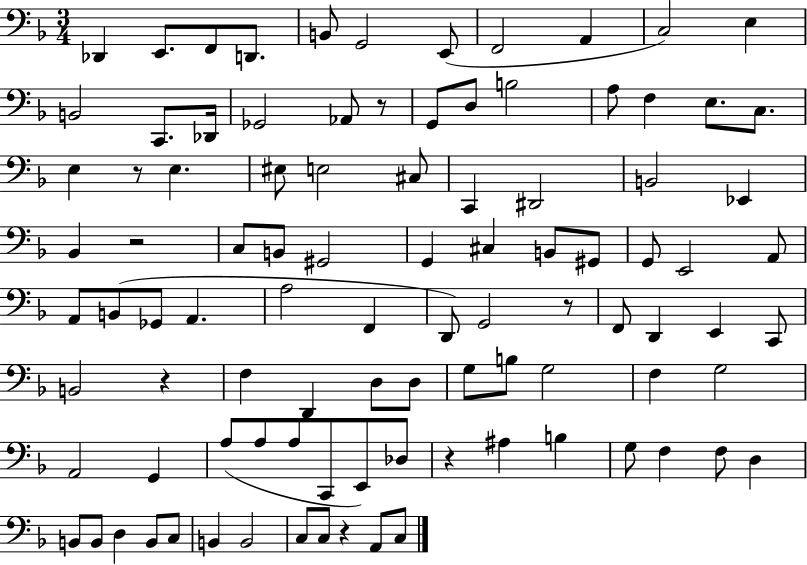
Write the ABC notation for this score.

X:1
T:
M:3/4
L:1/8
K:F clef=bass
_D,,2 E,,3/2 F,, =D,,3/2 | =B,, G,,4 (E,, | F,,4 A,,2 | C,4) E,2 |
=B,,4 C,,3/2 _D,,/2 | _G,,4 _A,, z | G,, D, =B,4 | A, F,2 E,3/2 C,3/2 |
E,2 z E,3 | ^E, =E,4 ^C, | C,,2 ^D,,4 | =B,,4 _E,,2 |
B,,2 z4 | C, =B,, ^G,,4 | G,,2 ^C,2 =B,, ^G,, | G,, E,,4 A,, |
A,, (=B,, _G,, A,,3 | A,4 F,,2 | D,,) G,,4 z | F,, D,,2 E,,2 C,, |
=B,,4 z2 | F,2 D,,2 D, D, | G, =B, G,4 | F,2 G,4 |
A,,4 G,,2 | (A, A, A, C,, E,,) _D, | z2 ^A,2 =B,2 | G, F,2 F, D,2 |
=B,, =B,, D,2 =B,, C, | =B,,2 =B,,4 | C, C, z2 A,, C, |]